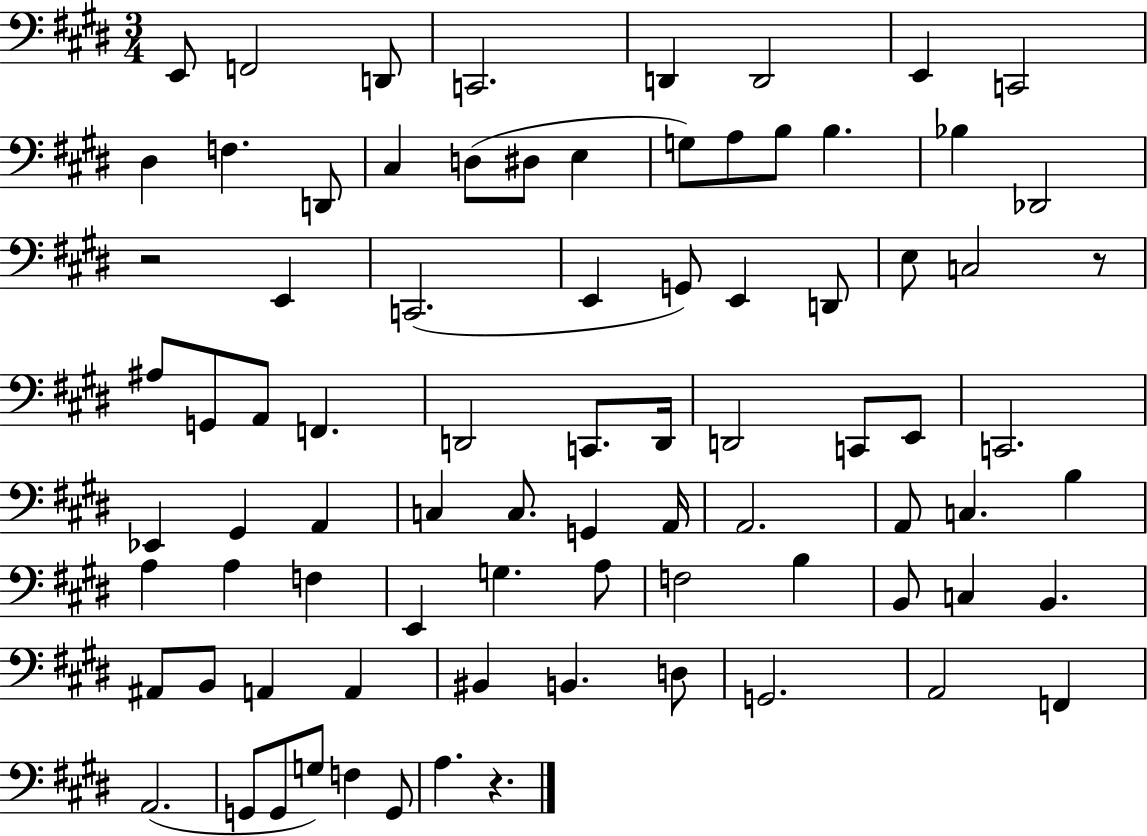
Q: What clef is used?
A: bass